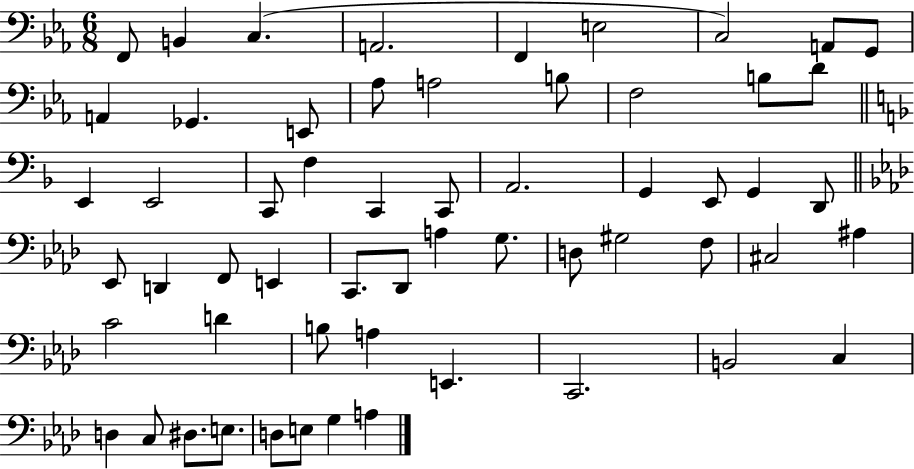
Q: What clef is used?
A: bass